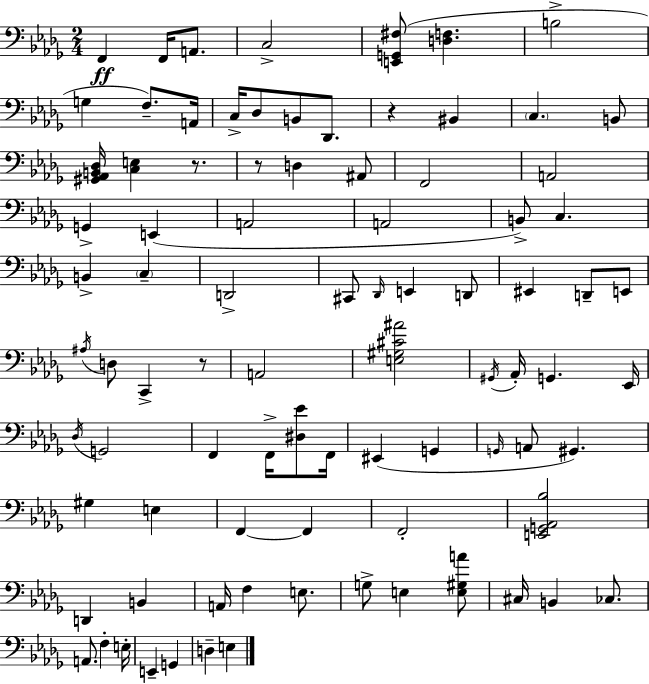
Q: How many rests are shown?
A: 4